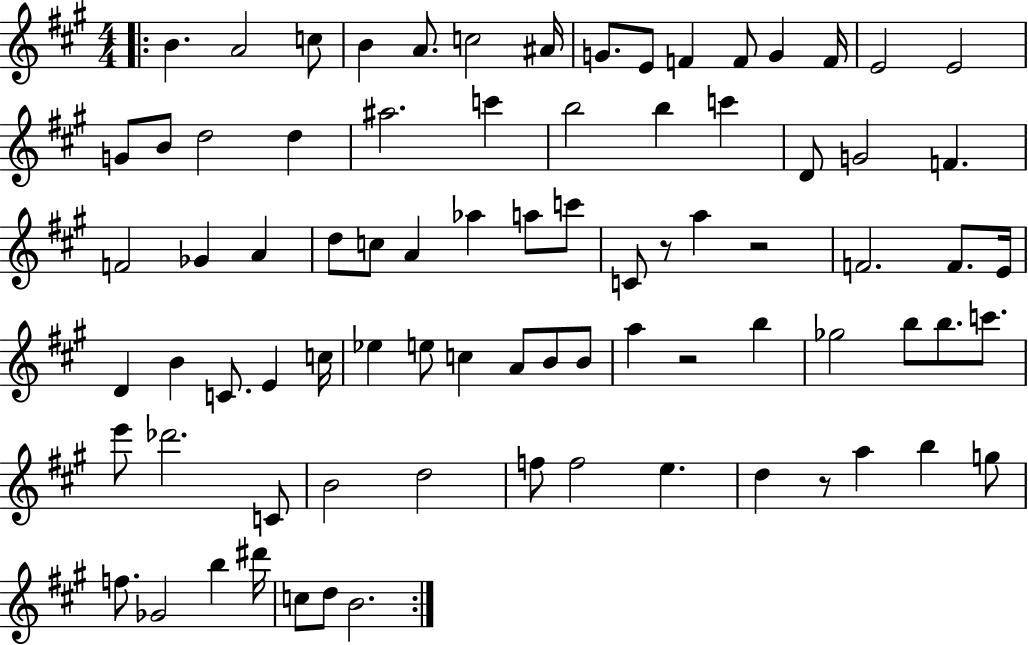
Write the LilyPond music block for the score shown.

{
  \clef treble
  \numericTimeSignature
  \time 4/4
  \key a \major
  \repeat volta 2 { \bar ".|:" b'4. a'2 c''8 | b'4 a'8. c''2 ais'16 | g'8. e'8 f'4 f'8 g'4 f'16 | e'2 e'2 | \break g'8 b'8 d''2 d''4 | ais''2. c'''4 | b''2 b''4 c'''4 | d'8 g'2 f'4. | \break f'2 ges'4 a'4 | d''8 c''8 a'4 aes''4 a''8 c'''8 | c'8 r8 a''4 r2 | f'2. f'8. e'16 | \break d'4 b'4 c'8. e'4 c''16 | ees''4 e''8 c''4 a'8 b'8 b'8 | a''4 r2 b''4 | ges''2 b''8 b''8. c'''8. | \break e'''8 des'''2. c'8 | b'2 d''2 | f''8 f''2 e''4. | d''4 r8 a''4 b''4 g''8 | \break f''8. ges'2 b''4 dis'''16 | c''8 d''8 b'2. | }
}